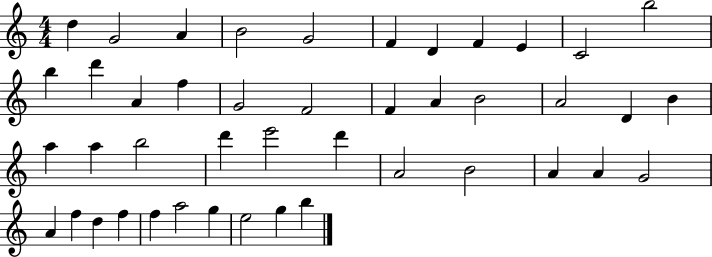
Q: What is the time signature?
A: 4/4